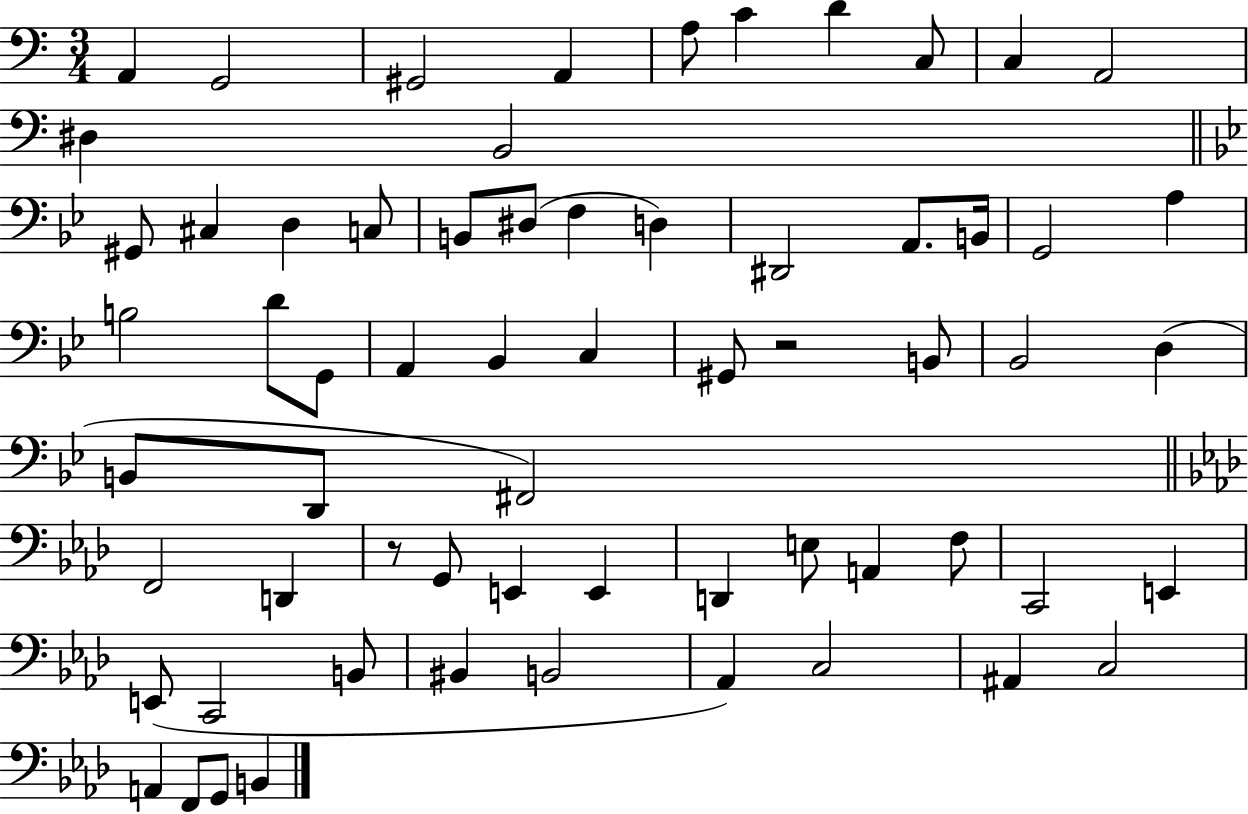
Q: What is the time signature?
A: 3/4